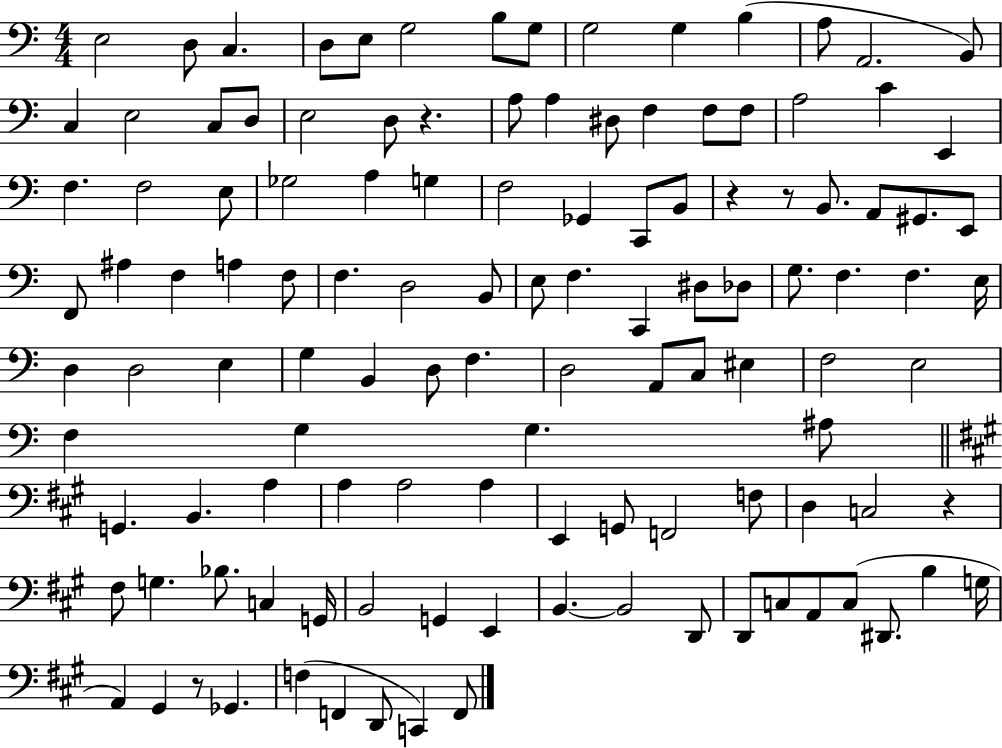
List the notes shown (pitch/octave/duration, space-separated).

E3/h D3/e C3/q. D3/e E3/e G3/h B3/e G3/e G3/h G3/q B3/q A3/e A2/h. B2/e C3/q E3/h C3/e D3/e E3/h D3/e R/q. A3/e A3/q D#3/e F3/q F3/e F3/e A3/h C4/q E2/q F3/q. F3/h E3/e Gb3/h A3/q G3/q F3/h Gb2/q C2/e B2/e R/q R/e B2/e. A2/e G#2/e. E2/e F2/e A#3/q F3/q A3/q F3/e F3/q. D3/h B2/e E3/e F3/q. C2/q D#3/e Db3/e G3/e. F3/q. F3/q. E3/s D3/q D3/h E3/q G3/q B2/q D3/e F3/q. D3/h A2/e C3/e E#3/q F3/h E3/h F3/q G3/q G3/q. A#3/e G2/q. B2/q. A3/q A3/q A3/h A3/q E2/q G2/e F2/h F3/e D3/q C3/h R/q F#3/e G3/q. Bb3/e. C3/q G2/s B2/h G2/q E2/q B2/q. B2/h D2/e D2/e C3/e A2/e C3/e D#2/e. B3/q G3/s A2/q G#2/q R/e Gb2/q. F3/q F2/q D2/e C2/q F2/e